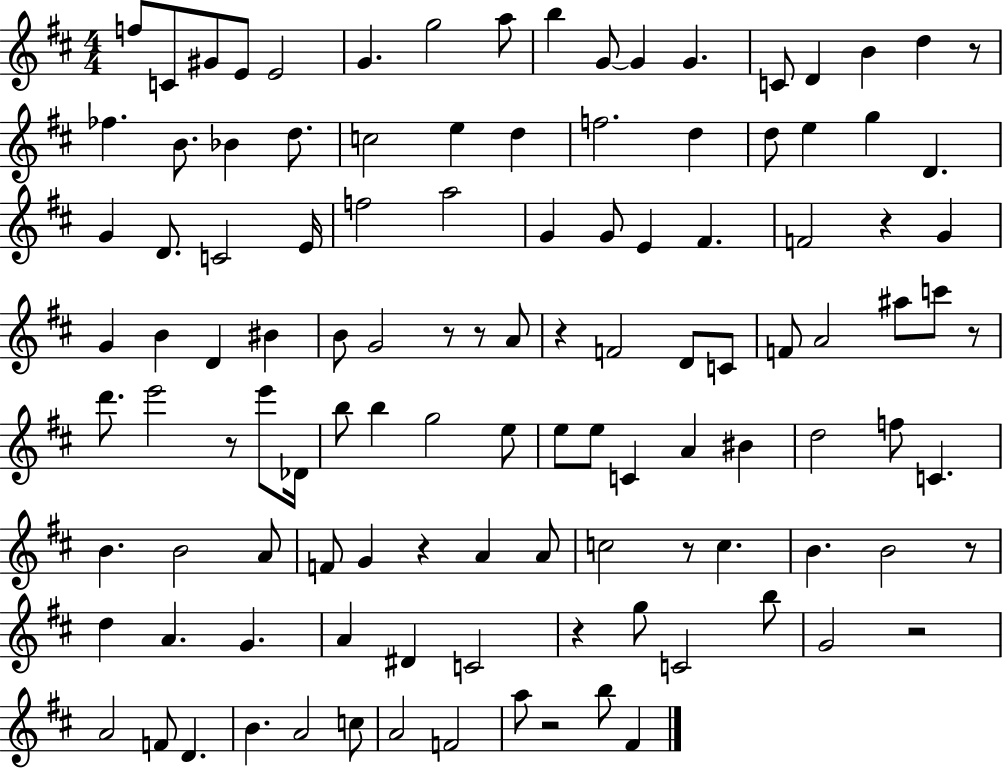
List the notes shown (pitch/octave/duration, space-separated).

F5/e C4/e G#4/e E4/e E4/h G4/q. G5/h A5/e B5/q G4/e G4/q G4/q. C4/e D4/q B4/q D5/q R/e Fb5/q. B4/e. Bb4/q D5/e. C5/h E5/q D5/q F5/h. D5/q D5/e E5/q G5/q D4/q. G4/q D4/e. C4/h E4/s F5/h A5/h G4/q G4/e E4/q F#4/q. F4/h R/q G4/q G4/q B4/q D4/q B#4/q B4/e G4/h R/e R/e A4/e R/q F4/h D4/e C4/e F4/e A4/h A#5/e C6/e R/e D6/e. E6/h R/e E6/e Db4/s B5/e B5/q G5/h E5/e E5/e E5/e C4/q A4/q B#4/q D5/h F5/e C4/q. B4/q. B4/h A4/e F4/e G4/q R/q A4/q A4/e C5/h R/e C5/q. B4/q. B4/h R/e D5/q A4/q. G4/q. A4/q D#4/q C4/h R/q G5/e C4/h B5/e G4/h R/h A4/h F4/e D4/q. B4/q. A4/h C5/e A4/h F4/h A5/e R/h B5/e F#4/q